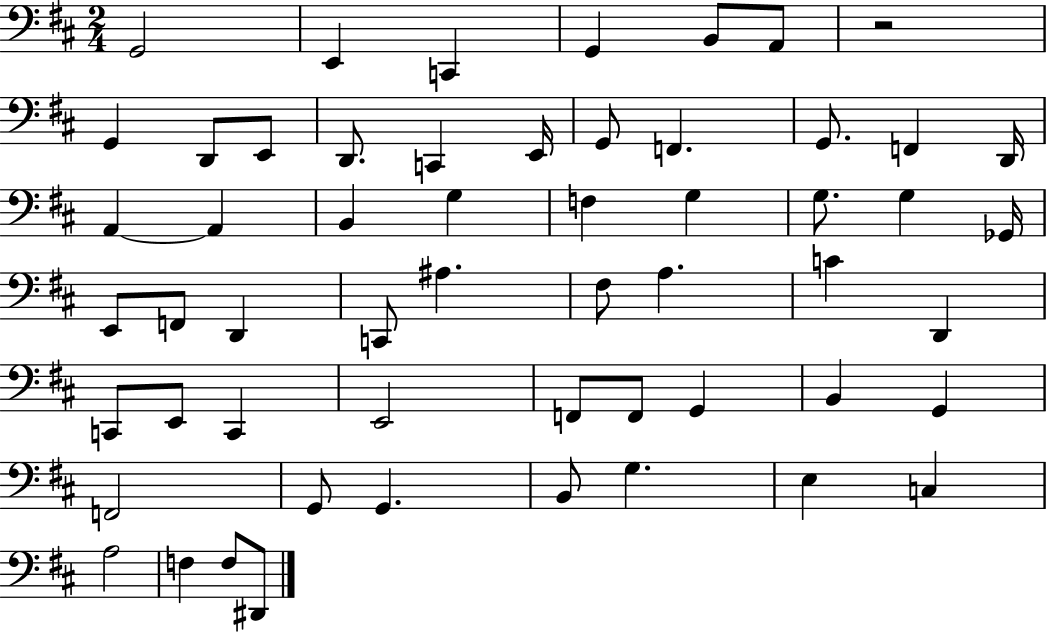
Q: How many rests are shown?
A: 1